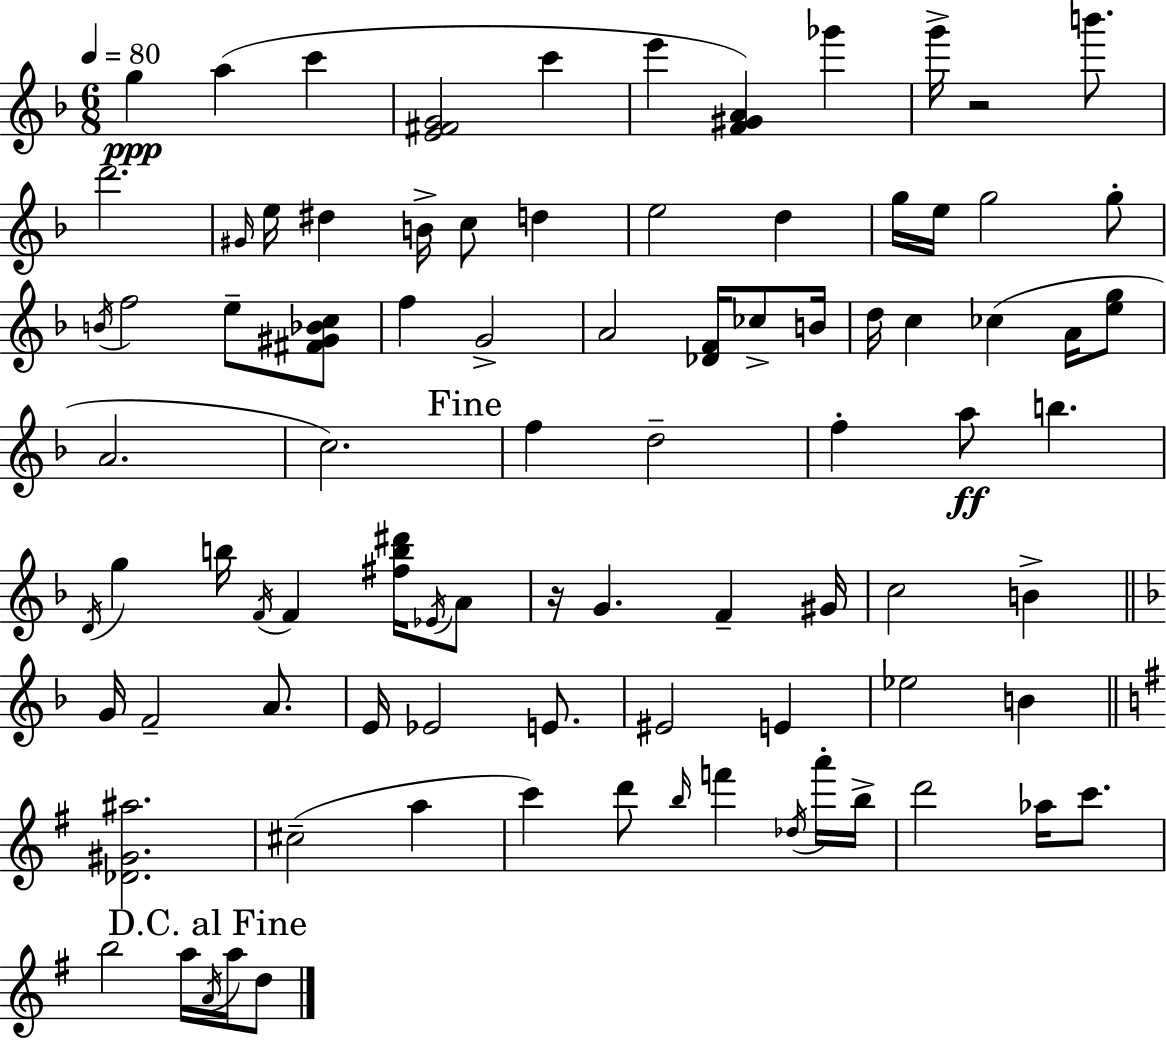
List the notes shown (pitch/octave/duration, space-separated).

G5/q A5/q C6/q [E4,F#4,G4]/h C6/q E6/q [F4,G#4,A4]/q Gb6/q G6/s R/h B6/e. D6/h. {G#4/s} E5/s D#5/q B4/s C5/e D5/q E5/h D5/q G5/s E5/s G5/h G5/e {B4/s} F5/h E5/e [F#4,G#4,Bb4,C5]/e F5/q G4/h A4/h [Db4,F4]/s Cb5/e B4/s D5/s C5/q Cb5/q A4/s [E5,G5]/e A4/h. C5/h. F5/q D5/h F5/q A5/e B5/q. {D4/s} G5/q B5/s {F4/s} F4/q [F#5,B5,D#6]/s {Eb4/s} A4/e R/s G4/q. F4/q G#4/s C5/h B4/q G4/s F4/h A4/e. E4/s Eb4/h E4/e. E#4/h E4/q Eb5/h B4/q [Db4,G#4,A#5]/h. C#5/h A5/q C6/q D6/e {B5/s} F6/q {Db5/s} A6/s B5/s D6/h Ab5/s C6/e. B5/h A5/s {A4/s} A5/s D5/e